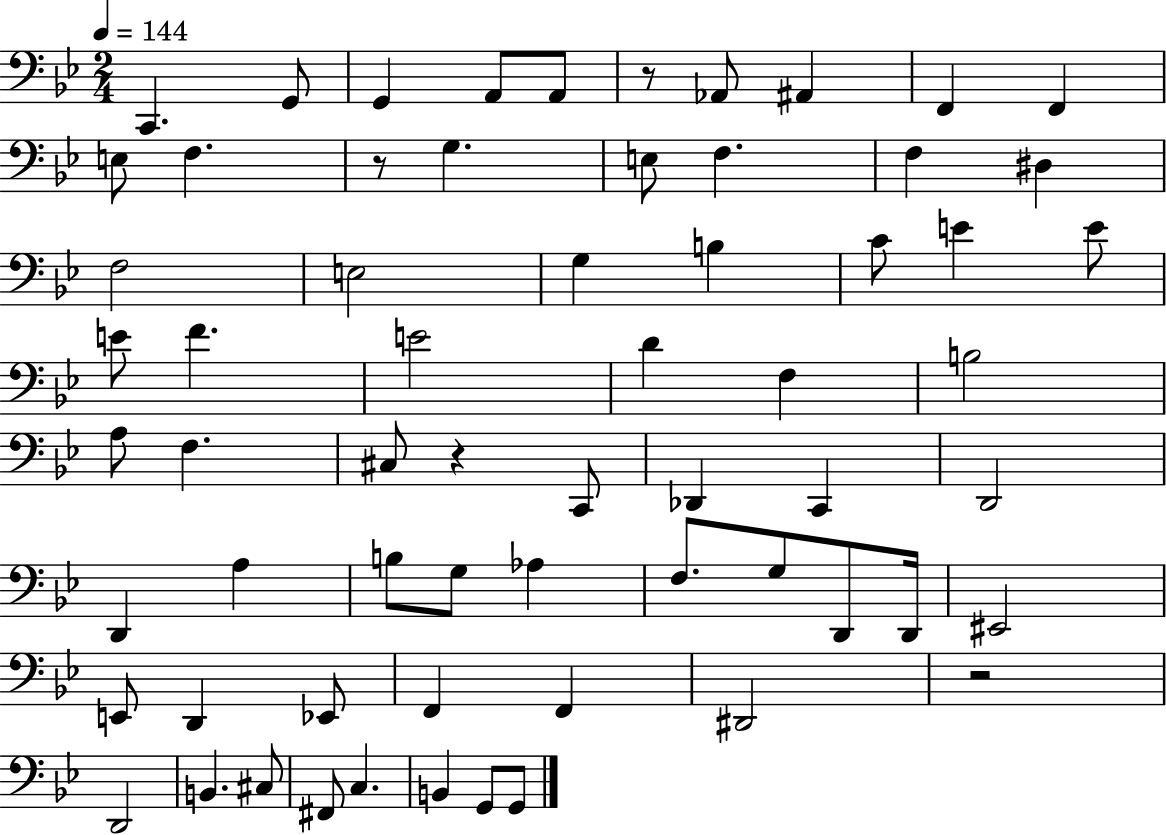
C2/q. G2/e G2/q A2/e A2/e R/e Ab2/e A#2/q F2/q F2/q E3/e F3/q. R/e G3/q. E3/e F3/q. F3/q D#3/q F3/h E3/h G3/q B3/q C4/e E4/q E4/e E4/e F4/q. E4/h D4/q F3/q B3/h A3/e F3/q. C#3/e R/q C2/e Db2/q C2/q D2/h D2/q A3/q B3/e G3/e Ab3/q F3/e. G3/e D2/e D2/s E#2/h E2/e D2/q Eb2/e F2/q F2/q D#2/h R/h D2/h B2/q. C#3/e F#2/e C3/q. B2/q G2/e G2/e